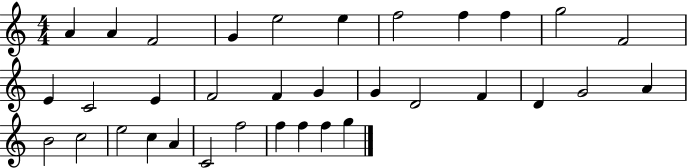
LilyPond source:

{
  \clef treble
  \numericTimeSignature
  \time 4/4
  \key c \major
  a'4 a'4 f'2 | g'4 e''2 e''4 | f''2 f''4 f''4 | g''2 f'2 | \break e'4 c'2 e'4 | f'2 f'4 g'4 | g'4 d'2 f'4 | d'4 g'2 a'4 | \break b'2 c''2 | e''2 c''4 a'4 | c'2 f''2 | f''4 f''4 f''4 g''4 | \break \bar "|."
}